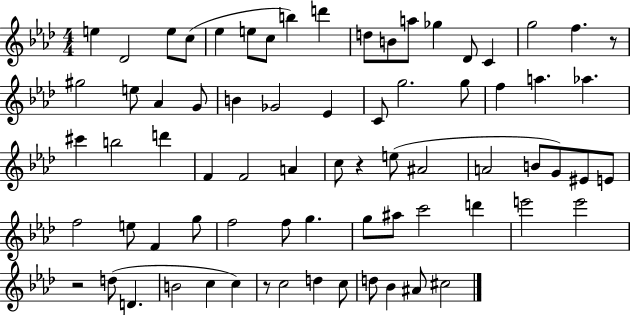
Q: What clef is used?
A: treble